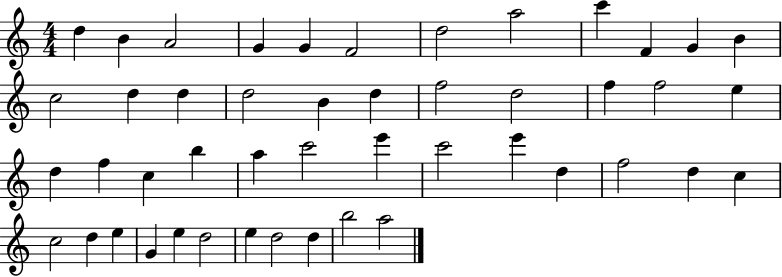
{
  \clef treble
  \numericTimeSignature
  \time 4/4
  \key c \major
  d''4 b'4 a'2 | g'4 g'4 f'2 | d''2 a''2 | c'''4 f'4 g'4 b'4 | \break c''2 d''4 d''4 | d''2 b'4 d''4 | f''2 d''2 | f''4 f''2 e''4 | \break d''4 f''4 c''4 b''4 | a''4 c'''2 e'''4 | c'''2 e'''4 d''4 | f''2 d''4 c''4 | \break c''2 d''4 e''4 | g'4 e''4 d''2 | e''4 d''2 d''4 | b''2 a''2 | \break \bar "|."
}